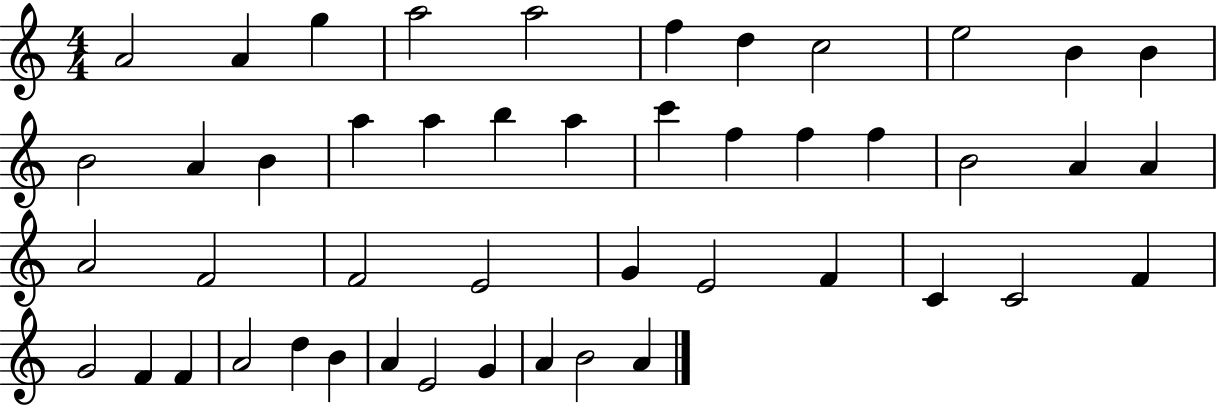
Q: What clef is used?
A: treble